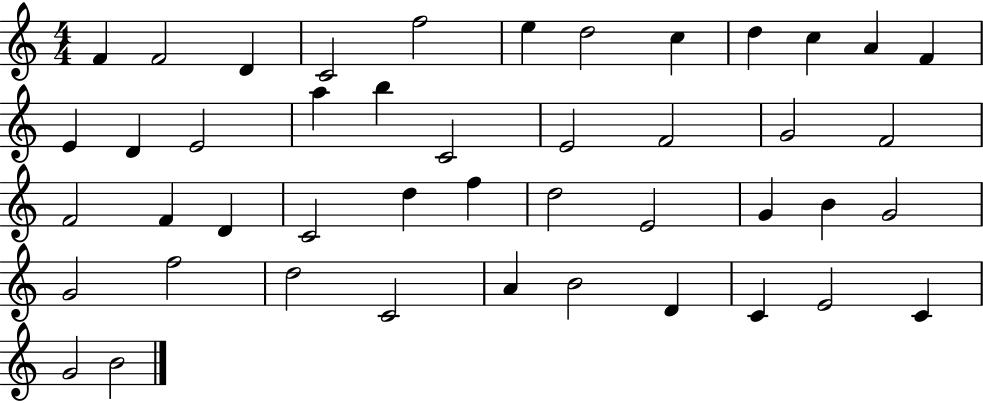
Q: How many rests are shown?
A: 0